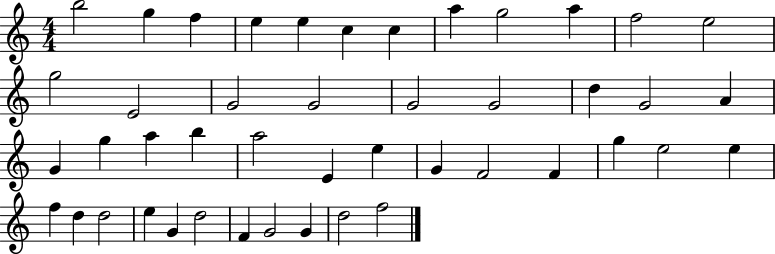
B5/h G5/q F5/q E5/q E5/q C5/q C5/q A5/q G5/h A5/q F5/h E5/h G5/h E4/h G4/h G4/h G4/h G4/h D5/q G4/h A4/q G4/q G5/q A5/q B5/q A5/h E4/q E5/q G4/q F4/h F4/q G5/q E5/h E5/q F5/q D5/q D5/h E5/q G4/q D5/h F4/q G4/h G4/q D5/h F5/h